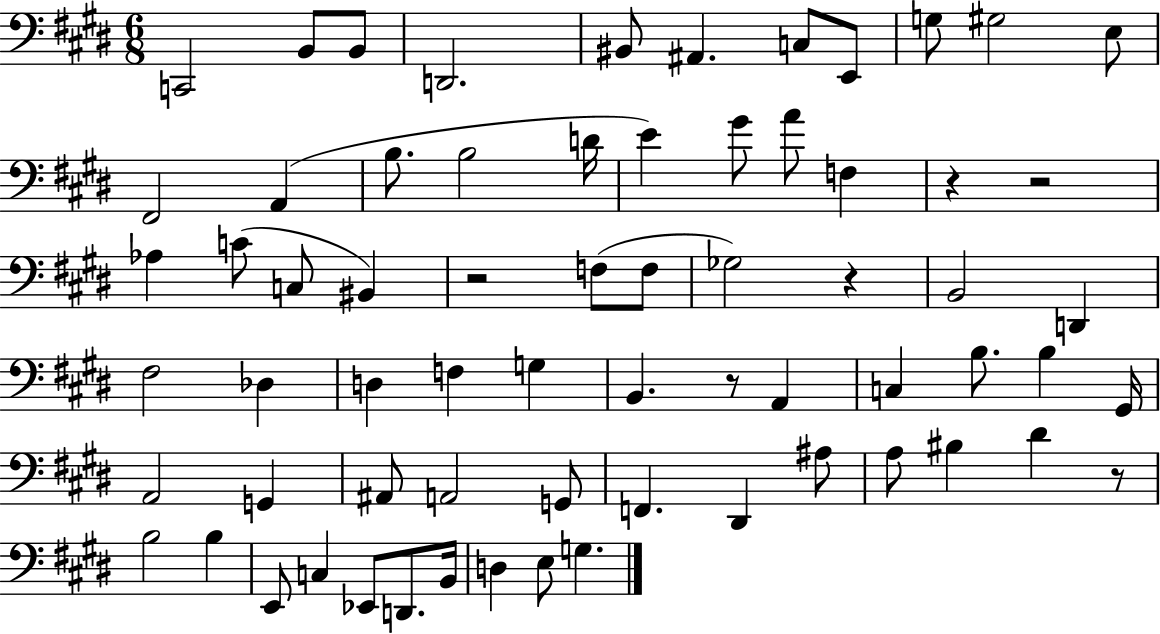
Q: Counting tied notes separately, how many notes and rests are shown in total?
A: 67